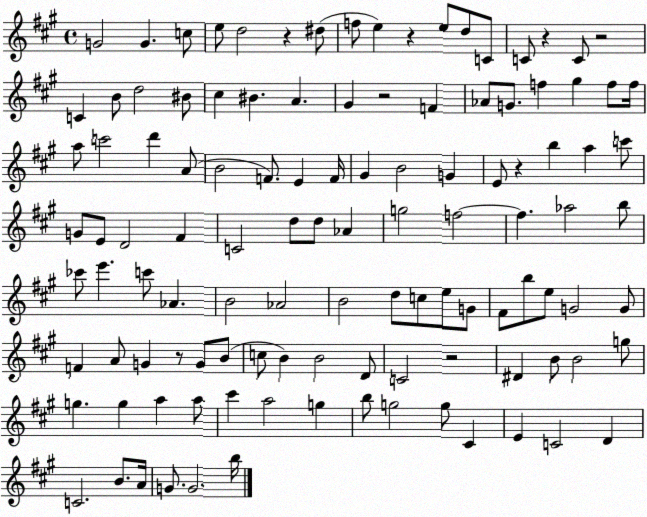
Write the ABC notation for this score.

X:1
T:
M:C
L:1/8
K:A
=G4 =G3 =c | e d4 z2 (^d | =f e2) z2 e d =C | =C z2 =C z4 |
=C2 B d4 ^B | c2 ^B3 A3 | G2 z4 =F2 | _A =G3/2 =f2 ^g2 =f =f/2 |
a =c'4 d'2 (A | B4 =F3/2) E2 =F/2 | G2 B4 =G2 | E z2 b2 a2 =c' |
=G E D4 F2 | =C4 d d _A2 | =g4 =f4- | =f3 _a4 b |
_c' e'3 =c' _A3 | B4 _A4 | B4 d =c e =G | F b e =G4 =G |
=F2 A =G2 z =G (B | =c B2) B4 D | =C4 z4 | ^D2 B B4 =g |
=g3 =g2 a2 a | c'2 a4 =g2 | b =g4 =g C2 | E2 =C4 D2 |
=C6 B3/2 A/2 | =G3/2 =G6 b/2 |]